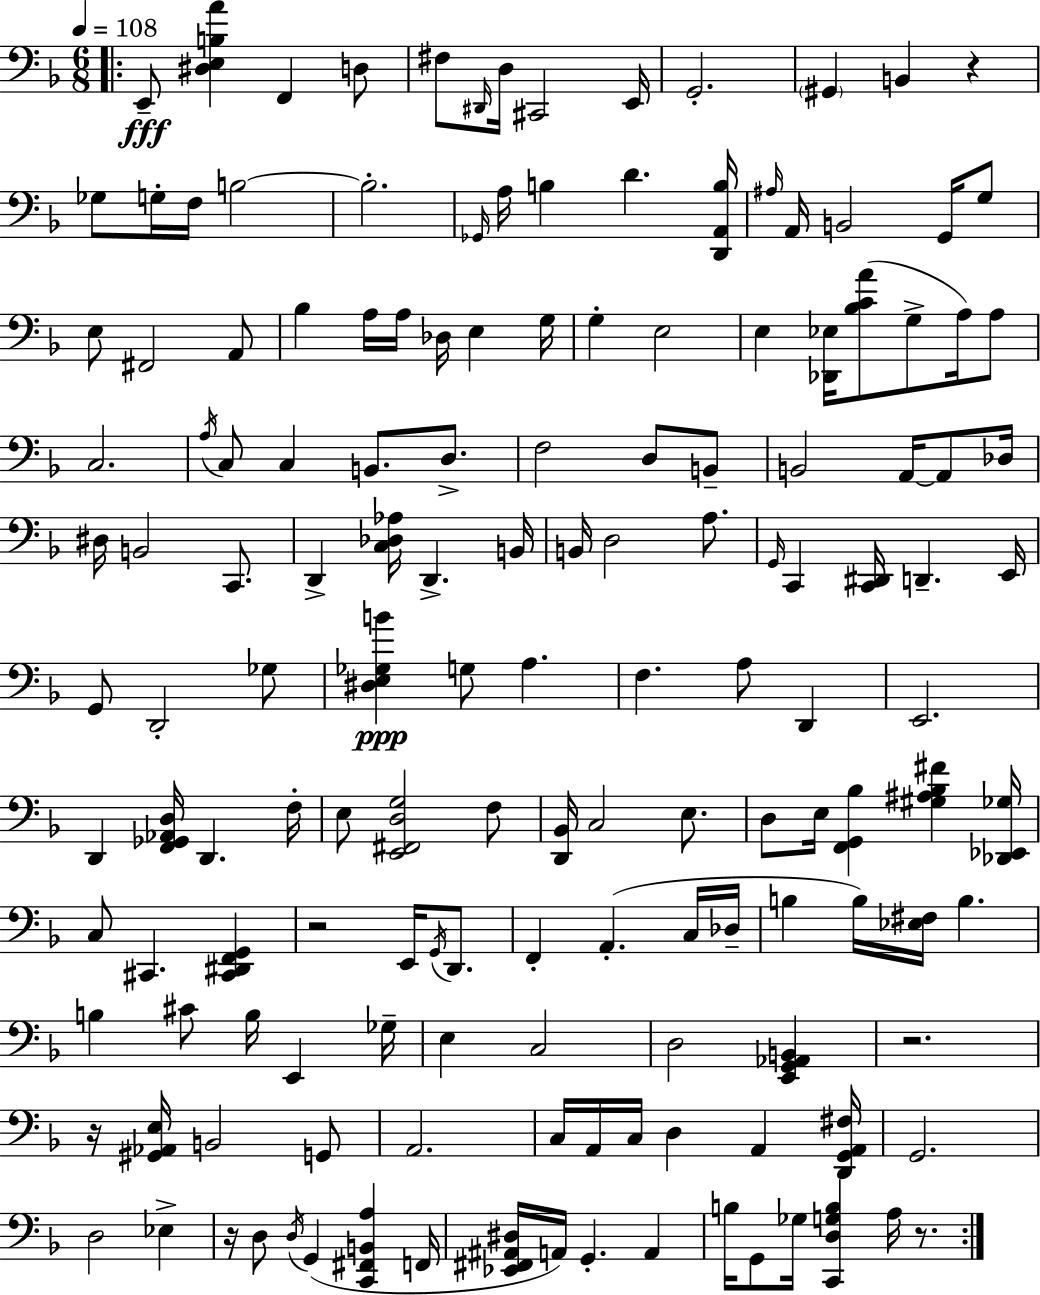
{
  \clef bass
  \numericTimeSignature
  \time 6/8
  \key d \minor
  \tempo 4 = 108
  \repeat volta 2 { \bar ".|:" e,8--\fff <dis e b a'>4 f,4 d8 | fis8 \grace { dis,16 } d16 cis,2 e,16 | g,2.-. | \parenthesize gis,4 b,4 r4 | \break ges8 g16-. f16 b2~ | b2.-. | \grace { ges,16 } a16 b4 d'4. <d, a, b>16 | \grace { ais16 } a,16 b,2 g,16 g8 | \break e8 fis,2 a,8 | bes4 a16 a16 des16 e4 g16 | g4-. e2 | e4 <des, ees>16 <bes c' a'>8( g8-> a16) a8 | \break c2. | \acciaccatura { a16 } c8 c4 b,8. d8.-> | f2 d8 b,8-- | b,2 a,16~ a,8 des16 | \break dis16 b,2 c,8. | d,4-> <c des aes>16 d,4.-> b,16 | b,16 d2 a8. | \grace { g,16 } c,4 <c, dis,>16 d,4.-- e,16 | \break g,8 d,2-. ges8 | <dis e ges b'>4\ppp g8 a4. | f4. a8 d,4 | e,2. | \break d,4 <f, ges, aes, d>16 d,4. f16-. | e8 <e, fis, d g>2 f8 | <d, bes,>16 c2 e8. | d8 e16 <f, g, bes>4 <gis ais bes fis'>4 <des, ees, ges>16 | \break c8 cis,4. <cis, dis, f, g,>4 | r2 e,16 \acciaccatura { g,16 } d,8. | f,4-. a,4.-.( c16 des16-- | b4 b16) <ees fis>16 b4. | \break b4 cis'8 b16 e,4 ges16-- | e4 c2 | d2 <e, g, aes, b,>4 | r2. | \break r16 <gis, aes, e>16 b,2 g,8 | a,2. | c16 a,16 c16 d4 a,4 <d, g, a, fis>16 | g,2. | \break d2 ees4-> | r16 d8 \acciaccatura { d16 } g,4( <c, fis, b, a>4 f,16 | <ees, fis, ais, dis>16 a,16) g,4.-. a,4 | b16 g,8 ges16 <c, d g b>4 a16 r8. | \break }
}